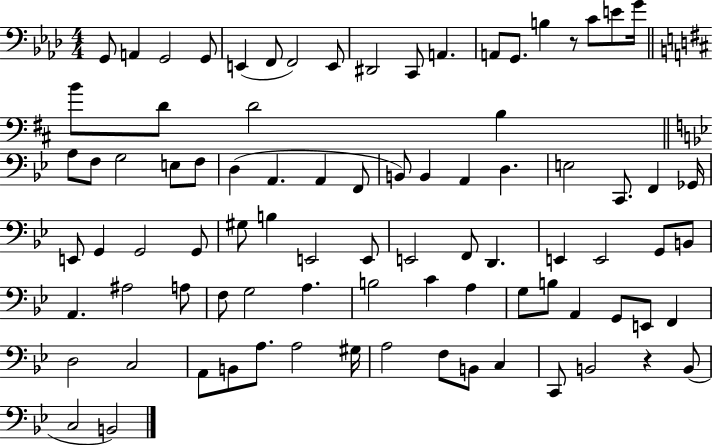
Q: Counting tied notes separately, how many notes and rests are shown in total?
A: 86